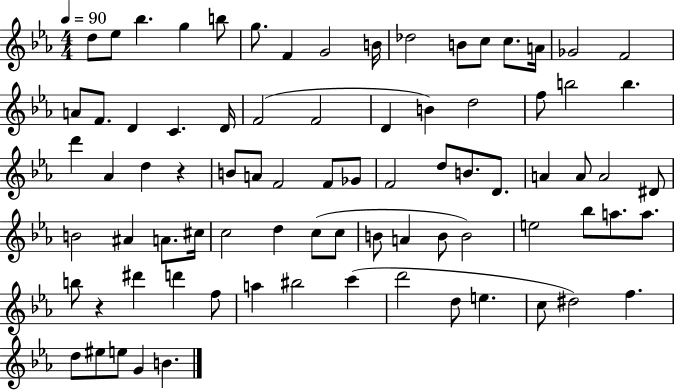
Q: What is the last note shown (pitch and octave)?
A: B4